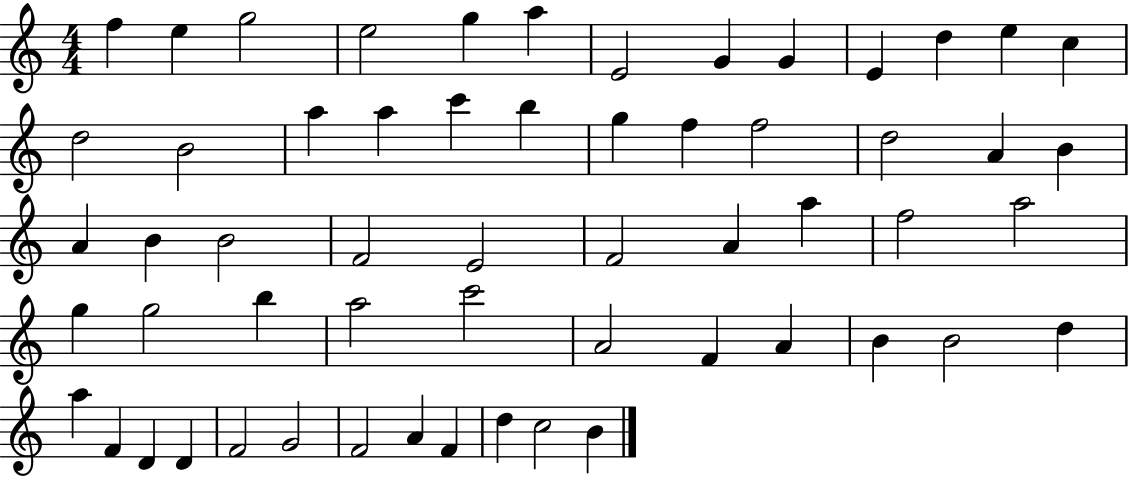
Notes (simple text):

F5/q E5/q G5/h E5/h G5/q A5/q E4/h G4/q G4/q E4/q D5/q E5/q C5/q D5/h B4/h A5/q A5/q C6/q B5/q G5/q F5/q F5/h D5/h A4/q B4/q A4/q B4/q B4/h F4/h E4/h F4/h A4/q A5/q F5/h A5/h G5/q G5/h B5/q A5/h C6/h A4/h F4/q A4/q B4/q B4/h D5/q A5/q F4/q D4/q D4/q F4/h G4/h F4/h A4/q F4/q D5/q C5/h B4/q